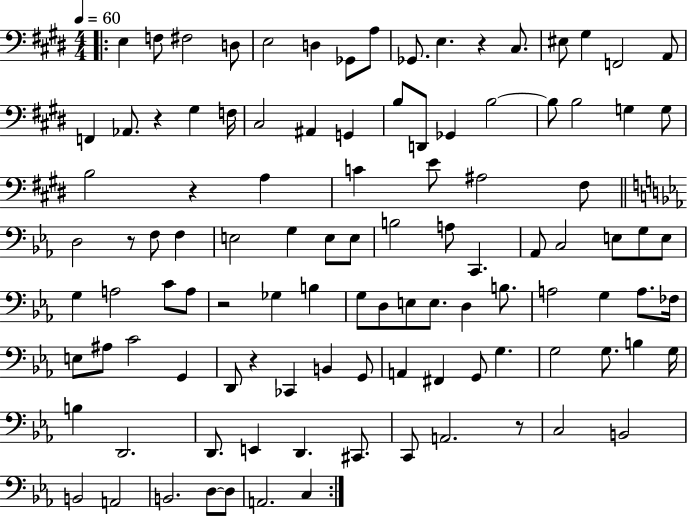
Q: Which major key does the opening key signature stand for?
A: E major